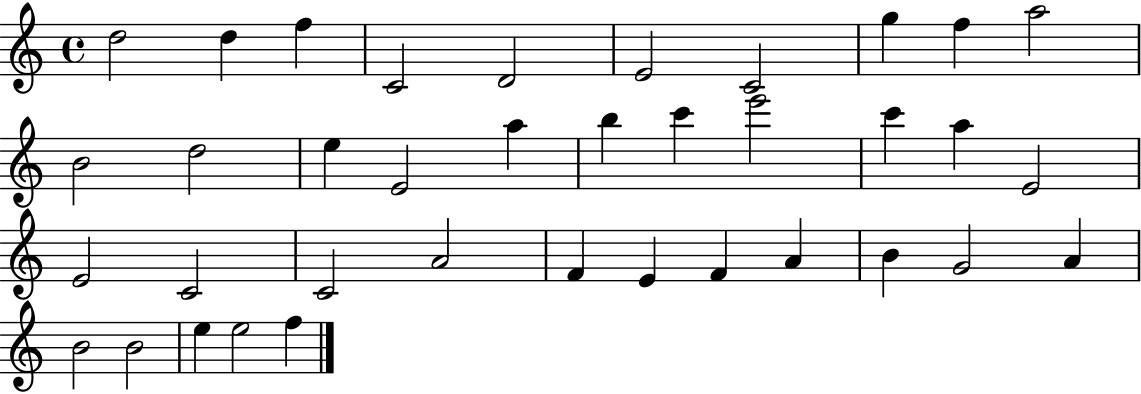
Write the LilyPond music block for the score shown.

{
  \clef treble
  \time 4/4
  \defaultTimeSignature
  \key c \major
  d''2 d''4 f''4 | c'2 d'2 | e'2 c'2 | g''4 f''4 a''2 | \break b'2 d''2 | e''4 e'2 a''4 | b''4 c'''4 e'''2 | c'''4 a''4 e'2 | \break e'2 c'2 | c'2 a'2 | f'4 e'4 f'4 a'4 | b'4 g'2 a'4 | \break b'2 b'2 | e''4 e''2 f''4 | \bar "|."
}